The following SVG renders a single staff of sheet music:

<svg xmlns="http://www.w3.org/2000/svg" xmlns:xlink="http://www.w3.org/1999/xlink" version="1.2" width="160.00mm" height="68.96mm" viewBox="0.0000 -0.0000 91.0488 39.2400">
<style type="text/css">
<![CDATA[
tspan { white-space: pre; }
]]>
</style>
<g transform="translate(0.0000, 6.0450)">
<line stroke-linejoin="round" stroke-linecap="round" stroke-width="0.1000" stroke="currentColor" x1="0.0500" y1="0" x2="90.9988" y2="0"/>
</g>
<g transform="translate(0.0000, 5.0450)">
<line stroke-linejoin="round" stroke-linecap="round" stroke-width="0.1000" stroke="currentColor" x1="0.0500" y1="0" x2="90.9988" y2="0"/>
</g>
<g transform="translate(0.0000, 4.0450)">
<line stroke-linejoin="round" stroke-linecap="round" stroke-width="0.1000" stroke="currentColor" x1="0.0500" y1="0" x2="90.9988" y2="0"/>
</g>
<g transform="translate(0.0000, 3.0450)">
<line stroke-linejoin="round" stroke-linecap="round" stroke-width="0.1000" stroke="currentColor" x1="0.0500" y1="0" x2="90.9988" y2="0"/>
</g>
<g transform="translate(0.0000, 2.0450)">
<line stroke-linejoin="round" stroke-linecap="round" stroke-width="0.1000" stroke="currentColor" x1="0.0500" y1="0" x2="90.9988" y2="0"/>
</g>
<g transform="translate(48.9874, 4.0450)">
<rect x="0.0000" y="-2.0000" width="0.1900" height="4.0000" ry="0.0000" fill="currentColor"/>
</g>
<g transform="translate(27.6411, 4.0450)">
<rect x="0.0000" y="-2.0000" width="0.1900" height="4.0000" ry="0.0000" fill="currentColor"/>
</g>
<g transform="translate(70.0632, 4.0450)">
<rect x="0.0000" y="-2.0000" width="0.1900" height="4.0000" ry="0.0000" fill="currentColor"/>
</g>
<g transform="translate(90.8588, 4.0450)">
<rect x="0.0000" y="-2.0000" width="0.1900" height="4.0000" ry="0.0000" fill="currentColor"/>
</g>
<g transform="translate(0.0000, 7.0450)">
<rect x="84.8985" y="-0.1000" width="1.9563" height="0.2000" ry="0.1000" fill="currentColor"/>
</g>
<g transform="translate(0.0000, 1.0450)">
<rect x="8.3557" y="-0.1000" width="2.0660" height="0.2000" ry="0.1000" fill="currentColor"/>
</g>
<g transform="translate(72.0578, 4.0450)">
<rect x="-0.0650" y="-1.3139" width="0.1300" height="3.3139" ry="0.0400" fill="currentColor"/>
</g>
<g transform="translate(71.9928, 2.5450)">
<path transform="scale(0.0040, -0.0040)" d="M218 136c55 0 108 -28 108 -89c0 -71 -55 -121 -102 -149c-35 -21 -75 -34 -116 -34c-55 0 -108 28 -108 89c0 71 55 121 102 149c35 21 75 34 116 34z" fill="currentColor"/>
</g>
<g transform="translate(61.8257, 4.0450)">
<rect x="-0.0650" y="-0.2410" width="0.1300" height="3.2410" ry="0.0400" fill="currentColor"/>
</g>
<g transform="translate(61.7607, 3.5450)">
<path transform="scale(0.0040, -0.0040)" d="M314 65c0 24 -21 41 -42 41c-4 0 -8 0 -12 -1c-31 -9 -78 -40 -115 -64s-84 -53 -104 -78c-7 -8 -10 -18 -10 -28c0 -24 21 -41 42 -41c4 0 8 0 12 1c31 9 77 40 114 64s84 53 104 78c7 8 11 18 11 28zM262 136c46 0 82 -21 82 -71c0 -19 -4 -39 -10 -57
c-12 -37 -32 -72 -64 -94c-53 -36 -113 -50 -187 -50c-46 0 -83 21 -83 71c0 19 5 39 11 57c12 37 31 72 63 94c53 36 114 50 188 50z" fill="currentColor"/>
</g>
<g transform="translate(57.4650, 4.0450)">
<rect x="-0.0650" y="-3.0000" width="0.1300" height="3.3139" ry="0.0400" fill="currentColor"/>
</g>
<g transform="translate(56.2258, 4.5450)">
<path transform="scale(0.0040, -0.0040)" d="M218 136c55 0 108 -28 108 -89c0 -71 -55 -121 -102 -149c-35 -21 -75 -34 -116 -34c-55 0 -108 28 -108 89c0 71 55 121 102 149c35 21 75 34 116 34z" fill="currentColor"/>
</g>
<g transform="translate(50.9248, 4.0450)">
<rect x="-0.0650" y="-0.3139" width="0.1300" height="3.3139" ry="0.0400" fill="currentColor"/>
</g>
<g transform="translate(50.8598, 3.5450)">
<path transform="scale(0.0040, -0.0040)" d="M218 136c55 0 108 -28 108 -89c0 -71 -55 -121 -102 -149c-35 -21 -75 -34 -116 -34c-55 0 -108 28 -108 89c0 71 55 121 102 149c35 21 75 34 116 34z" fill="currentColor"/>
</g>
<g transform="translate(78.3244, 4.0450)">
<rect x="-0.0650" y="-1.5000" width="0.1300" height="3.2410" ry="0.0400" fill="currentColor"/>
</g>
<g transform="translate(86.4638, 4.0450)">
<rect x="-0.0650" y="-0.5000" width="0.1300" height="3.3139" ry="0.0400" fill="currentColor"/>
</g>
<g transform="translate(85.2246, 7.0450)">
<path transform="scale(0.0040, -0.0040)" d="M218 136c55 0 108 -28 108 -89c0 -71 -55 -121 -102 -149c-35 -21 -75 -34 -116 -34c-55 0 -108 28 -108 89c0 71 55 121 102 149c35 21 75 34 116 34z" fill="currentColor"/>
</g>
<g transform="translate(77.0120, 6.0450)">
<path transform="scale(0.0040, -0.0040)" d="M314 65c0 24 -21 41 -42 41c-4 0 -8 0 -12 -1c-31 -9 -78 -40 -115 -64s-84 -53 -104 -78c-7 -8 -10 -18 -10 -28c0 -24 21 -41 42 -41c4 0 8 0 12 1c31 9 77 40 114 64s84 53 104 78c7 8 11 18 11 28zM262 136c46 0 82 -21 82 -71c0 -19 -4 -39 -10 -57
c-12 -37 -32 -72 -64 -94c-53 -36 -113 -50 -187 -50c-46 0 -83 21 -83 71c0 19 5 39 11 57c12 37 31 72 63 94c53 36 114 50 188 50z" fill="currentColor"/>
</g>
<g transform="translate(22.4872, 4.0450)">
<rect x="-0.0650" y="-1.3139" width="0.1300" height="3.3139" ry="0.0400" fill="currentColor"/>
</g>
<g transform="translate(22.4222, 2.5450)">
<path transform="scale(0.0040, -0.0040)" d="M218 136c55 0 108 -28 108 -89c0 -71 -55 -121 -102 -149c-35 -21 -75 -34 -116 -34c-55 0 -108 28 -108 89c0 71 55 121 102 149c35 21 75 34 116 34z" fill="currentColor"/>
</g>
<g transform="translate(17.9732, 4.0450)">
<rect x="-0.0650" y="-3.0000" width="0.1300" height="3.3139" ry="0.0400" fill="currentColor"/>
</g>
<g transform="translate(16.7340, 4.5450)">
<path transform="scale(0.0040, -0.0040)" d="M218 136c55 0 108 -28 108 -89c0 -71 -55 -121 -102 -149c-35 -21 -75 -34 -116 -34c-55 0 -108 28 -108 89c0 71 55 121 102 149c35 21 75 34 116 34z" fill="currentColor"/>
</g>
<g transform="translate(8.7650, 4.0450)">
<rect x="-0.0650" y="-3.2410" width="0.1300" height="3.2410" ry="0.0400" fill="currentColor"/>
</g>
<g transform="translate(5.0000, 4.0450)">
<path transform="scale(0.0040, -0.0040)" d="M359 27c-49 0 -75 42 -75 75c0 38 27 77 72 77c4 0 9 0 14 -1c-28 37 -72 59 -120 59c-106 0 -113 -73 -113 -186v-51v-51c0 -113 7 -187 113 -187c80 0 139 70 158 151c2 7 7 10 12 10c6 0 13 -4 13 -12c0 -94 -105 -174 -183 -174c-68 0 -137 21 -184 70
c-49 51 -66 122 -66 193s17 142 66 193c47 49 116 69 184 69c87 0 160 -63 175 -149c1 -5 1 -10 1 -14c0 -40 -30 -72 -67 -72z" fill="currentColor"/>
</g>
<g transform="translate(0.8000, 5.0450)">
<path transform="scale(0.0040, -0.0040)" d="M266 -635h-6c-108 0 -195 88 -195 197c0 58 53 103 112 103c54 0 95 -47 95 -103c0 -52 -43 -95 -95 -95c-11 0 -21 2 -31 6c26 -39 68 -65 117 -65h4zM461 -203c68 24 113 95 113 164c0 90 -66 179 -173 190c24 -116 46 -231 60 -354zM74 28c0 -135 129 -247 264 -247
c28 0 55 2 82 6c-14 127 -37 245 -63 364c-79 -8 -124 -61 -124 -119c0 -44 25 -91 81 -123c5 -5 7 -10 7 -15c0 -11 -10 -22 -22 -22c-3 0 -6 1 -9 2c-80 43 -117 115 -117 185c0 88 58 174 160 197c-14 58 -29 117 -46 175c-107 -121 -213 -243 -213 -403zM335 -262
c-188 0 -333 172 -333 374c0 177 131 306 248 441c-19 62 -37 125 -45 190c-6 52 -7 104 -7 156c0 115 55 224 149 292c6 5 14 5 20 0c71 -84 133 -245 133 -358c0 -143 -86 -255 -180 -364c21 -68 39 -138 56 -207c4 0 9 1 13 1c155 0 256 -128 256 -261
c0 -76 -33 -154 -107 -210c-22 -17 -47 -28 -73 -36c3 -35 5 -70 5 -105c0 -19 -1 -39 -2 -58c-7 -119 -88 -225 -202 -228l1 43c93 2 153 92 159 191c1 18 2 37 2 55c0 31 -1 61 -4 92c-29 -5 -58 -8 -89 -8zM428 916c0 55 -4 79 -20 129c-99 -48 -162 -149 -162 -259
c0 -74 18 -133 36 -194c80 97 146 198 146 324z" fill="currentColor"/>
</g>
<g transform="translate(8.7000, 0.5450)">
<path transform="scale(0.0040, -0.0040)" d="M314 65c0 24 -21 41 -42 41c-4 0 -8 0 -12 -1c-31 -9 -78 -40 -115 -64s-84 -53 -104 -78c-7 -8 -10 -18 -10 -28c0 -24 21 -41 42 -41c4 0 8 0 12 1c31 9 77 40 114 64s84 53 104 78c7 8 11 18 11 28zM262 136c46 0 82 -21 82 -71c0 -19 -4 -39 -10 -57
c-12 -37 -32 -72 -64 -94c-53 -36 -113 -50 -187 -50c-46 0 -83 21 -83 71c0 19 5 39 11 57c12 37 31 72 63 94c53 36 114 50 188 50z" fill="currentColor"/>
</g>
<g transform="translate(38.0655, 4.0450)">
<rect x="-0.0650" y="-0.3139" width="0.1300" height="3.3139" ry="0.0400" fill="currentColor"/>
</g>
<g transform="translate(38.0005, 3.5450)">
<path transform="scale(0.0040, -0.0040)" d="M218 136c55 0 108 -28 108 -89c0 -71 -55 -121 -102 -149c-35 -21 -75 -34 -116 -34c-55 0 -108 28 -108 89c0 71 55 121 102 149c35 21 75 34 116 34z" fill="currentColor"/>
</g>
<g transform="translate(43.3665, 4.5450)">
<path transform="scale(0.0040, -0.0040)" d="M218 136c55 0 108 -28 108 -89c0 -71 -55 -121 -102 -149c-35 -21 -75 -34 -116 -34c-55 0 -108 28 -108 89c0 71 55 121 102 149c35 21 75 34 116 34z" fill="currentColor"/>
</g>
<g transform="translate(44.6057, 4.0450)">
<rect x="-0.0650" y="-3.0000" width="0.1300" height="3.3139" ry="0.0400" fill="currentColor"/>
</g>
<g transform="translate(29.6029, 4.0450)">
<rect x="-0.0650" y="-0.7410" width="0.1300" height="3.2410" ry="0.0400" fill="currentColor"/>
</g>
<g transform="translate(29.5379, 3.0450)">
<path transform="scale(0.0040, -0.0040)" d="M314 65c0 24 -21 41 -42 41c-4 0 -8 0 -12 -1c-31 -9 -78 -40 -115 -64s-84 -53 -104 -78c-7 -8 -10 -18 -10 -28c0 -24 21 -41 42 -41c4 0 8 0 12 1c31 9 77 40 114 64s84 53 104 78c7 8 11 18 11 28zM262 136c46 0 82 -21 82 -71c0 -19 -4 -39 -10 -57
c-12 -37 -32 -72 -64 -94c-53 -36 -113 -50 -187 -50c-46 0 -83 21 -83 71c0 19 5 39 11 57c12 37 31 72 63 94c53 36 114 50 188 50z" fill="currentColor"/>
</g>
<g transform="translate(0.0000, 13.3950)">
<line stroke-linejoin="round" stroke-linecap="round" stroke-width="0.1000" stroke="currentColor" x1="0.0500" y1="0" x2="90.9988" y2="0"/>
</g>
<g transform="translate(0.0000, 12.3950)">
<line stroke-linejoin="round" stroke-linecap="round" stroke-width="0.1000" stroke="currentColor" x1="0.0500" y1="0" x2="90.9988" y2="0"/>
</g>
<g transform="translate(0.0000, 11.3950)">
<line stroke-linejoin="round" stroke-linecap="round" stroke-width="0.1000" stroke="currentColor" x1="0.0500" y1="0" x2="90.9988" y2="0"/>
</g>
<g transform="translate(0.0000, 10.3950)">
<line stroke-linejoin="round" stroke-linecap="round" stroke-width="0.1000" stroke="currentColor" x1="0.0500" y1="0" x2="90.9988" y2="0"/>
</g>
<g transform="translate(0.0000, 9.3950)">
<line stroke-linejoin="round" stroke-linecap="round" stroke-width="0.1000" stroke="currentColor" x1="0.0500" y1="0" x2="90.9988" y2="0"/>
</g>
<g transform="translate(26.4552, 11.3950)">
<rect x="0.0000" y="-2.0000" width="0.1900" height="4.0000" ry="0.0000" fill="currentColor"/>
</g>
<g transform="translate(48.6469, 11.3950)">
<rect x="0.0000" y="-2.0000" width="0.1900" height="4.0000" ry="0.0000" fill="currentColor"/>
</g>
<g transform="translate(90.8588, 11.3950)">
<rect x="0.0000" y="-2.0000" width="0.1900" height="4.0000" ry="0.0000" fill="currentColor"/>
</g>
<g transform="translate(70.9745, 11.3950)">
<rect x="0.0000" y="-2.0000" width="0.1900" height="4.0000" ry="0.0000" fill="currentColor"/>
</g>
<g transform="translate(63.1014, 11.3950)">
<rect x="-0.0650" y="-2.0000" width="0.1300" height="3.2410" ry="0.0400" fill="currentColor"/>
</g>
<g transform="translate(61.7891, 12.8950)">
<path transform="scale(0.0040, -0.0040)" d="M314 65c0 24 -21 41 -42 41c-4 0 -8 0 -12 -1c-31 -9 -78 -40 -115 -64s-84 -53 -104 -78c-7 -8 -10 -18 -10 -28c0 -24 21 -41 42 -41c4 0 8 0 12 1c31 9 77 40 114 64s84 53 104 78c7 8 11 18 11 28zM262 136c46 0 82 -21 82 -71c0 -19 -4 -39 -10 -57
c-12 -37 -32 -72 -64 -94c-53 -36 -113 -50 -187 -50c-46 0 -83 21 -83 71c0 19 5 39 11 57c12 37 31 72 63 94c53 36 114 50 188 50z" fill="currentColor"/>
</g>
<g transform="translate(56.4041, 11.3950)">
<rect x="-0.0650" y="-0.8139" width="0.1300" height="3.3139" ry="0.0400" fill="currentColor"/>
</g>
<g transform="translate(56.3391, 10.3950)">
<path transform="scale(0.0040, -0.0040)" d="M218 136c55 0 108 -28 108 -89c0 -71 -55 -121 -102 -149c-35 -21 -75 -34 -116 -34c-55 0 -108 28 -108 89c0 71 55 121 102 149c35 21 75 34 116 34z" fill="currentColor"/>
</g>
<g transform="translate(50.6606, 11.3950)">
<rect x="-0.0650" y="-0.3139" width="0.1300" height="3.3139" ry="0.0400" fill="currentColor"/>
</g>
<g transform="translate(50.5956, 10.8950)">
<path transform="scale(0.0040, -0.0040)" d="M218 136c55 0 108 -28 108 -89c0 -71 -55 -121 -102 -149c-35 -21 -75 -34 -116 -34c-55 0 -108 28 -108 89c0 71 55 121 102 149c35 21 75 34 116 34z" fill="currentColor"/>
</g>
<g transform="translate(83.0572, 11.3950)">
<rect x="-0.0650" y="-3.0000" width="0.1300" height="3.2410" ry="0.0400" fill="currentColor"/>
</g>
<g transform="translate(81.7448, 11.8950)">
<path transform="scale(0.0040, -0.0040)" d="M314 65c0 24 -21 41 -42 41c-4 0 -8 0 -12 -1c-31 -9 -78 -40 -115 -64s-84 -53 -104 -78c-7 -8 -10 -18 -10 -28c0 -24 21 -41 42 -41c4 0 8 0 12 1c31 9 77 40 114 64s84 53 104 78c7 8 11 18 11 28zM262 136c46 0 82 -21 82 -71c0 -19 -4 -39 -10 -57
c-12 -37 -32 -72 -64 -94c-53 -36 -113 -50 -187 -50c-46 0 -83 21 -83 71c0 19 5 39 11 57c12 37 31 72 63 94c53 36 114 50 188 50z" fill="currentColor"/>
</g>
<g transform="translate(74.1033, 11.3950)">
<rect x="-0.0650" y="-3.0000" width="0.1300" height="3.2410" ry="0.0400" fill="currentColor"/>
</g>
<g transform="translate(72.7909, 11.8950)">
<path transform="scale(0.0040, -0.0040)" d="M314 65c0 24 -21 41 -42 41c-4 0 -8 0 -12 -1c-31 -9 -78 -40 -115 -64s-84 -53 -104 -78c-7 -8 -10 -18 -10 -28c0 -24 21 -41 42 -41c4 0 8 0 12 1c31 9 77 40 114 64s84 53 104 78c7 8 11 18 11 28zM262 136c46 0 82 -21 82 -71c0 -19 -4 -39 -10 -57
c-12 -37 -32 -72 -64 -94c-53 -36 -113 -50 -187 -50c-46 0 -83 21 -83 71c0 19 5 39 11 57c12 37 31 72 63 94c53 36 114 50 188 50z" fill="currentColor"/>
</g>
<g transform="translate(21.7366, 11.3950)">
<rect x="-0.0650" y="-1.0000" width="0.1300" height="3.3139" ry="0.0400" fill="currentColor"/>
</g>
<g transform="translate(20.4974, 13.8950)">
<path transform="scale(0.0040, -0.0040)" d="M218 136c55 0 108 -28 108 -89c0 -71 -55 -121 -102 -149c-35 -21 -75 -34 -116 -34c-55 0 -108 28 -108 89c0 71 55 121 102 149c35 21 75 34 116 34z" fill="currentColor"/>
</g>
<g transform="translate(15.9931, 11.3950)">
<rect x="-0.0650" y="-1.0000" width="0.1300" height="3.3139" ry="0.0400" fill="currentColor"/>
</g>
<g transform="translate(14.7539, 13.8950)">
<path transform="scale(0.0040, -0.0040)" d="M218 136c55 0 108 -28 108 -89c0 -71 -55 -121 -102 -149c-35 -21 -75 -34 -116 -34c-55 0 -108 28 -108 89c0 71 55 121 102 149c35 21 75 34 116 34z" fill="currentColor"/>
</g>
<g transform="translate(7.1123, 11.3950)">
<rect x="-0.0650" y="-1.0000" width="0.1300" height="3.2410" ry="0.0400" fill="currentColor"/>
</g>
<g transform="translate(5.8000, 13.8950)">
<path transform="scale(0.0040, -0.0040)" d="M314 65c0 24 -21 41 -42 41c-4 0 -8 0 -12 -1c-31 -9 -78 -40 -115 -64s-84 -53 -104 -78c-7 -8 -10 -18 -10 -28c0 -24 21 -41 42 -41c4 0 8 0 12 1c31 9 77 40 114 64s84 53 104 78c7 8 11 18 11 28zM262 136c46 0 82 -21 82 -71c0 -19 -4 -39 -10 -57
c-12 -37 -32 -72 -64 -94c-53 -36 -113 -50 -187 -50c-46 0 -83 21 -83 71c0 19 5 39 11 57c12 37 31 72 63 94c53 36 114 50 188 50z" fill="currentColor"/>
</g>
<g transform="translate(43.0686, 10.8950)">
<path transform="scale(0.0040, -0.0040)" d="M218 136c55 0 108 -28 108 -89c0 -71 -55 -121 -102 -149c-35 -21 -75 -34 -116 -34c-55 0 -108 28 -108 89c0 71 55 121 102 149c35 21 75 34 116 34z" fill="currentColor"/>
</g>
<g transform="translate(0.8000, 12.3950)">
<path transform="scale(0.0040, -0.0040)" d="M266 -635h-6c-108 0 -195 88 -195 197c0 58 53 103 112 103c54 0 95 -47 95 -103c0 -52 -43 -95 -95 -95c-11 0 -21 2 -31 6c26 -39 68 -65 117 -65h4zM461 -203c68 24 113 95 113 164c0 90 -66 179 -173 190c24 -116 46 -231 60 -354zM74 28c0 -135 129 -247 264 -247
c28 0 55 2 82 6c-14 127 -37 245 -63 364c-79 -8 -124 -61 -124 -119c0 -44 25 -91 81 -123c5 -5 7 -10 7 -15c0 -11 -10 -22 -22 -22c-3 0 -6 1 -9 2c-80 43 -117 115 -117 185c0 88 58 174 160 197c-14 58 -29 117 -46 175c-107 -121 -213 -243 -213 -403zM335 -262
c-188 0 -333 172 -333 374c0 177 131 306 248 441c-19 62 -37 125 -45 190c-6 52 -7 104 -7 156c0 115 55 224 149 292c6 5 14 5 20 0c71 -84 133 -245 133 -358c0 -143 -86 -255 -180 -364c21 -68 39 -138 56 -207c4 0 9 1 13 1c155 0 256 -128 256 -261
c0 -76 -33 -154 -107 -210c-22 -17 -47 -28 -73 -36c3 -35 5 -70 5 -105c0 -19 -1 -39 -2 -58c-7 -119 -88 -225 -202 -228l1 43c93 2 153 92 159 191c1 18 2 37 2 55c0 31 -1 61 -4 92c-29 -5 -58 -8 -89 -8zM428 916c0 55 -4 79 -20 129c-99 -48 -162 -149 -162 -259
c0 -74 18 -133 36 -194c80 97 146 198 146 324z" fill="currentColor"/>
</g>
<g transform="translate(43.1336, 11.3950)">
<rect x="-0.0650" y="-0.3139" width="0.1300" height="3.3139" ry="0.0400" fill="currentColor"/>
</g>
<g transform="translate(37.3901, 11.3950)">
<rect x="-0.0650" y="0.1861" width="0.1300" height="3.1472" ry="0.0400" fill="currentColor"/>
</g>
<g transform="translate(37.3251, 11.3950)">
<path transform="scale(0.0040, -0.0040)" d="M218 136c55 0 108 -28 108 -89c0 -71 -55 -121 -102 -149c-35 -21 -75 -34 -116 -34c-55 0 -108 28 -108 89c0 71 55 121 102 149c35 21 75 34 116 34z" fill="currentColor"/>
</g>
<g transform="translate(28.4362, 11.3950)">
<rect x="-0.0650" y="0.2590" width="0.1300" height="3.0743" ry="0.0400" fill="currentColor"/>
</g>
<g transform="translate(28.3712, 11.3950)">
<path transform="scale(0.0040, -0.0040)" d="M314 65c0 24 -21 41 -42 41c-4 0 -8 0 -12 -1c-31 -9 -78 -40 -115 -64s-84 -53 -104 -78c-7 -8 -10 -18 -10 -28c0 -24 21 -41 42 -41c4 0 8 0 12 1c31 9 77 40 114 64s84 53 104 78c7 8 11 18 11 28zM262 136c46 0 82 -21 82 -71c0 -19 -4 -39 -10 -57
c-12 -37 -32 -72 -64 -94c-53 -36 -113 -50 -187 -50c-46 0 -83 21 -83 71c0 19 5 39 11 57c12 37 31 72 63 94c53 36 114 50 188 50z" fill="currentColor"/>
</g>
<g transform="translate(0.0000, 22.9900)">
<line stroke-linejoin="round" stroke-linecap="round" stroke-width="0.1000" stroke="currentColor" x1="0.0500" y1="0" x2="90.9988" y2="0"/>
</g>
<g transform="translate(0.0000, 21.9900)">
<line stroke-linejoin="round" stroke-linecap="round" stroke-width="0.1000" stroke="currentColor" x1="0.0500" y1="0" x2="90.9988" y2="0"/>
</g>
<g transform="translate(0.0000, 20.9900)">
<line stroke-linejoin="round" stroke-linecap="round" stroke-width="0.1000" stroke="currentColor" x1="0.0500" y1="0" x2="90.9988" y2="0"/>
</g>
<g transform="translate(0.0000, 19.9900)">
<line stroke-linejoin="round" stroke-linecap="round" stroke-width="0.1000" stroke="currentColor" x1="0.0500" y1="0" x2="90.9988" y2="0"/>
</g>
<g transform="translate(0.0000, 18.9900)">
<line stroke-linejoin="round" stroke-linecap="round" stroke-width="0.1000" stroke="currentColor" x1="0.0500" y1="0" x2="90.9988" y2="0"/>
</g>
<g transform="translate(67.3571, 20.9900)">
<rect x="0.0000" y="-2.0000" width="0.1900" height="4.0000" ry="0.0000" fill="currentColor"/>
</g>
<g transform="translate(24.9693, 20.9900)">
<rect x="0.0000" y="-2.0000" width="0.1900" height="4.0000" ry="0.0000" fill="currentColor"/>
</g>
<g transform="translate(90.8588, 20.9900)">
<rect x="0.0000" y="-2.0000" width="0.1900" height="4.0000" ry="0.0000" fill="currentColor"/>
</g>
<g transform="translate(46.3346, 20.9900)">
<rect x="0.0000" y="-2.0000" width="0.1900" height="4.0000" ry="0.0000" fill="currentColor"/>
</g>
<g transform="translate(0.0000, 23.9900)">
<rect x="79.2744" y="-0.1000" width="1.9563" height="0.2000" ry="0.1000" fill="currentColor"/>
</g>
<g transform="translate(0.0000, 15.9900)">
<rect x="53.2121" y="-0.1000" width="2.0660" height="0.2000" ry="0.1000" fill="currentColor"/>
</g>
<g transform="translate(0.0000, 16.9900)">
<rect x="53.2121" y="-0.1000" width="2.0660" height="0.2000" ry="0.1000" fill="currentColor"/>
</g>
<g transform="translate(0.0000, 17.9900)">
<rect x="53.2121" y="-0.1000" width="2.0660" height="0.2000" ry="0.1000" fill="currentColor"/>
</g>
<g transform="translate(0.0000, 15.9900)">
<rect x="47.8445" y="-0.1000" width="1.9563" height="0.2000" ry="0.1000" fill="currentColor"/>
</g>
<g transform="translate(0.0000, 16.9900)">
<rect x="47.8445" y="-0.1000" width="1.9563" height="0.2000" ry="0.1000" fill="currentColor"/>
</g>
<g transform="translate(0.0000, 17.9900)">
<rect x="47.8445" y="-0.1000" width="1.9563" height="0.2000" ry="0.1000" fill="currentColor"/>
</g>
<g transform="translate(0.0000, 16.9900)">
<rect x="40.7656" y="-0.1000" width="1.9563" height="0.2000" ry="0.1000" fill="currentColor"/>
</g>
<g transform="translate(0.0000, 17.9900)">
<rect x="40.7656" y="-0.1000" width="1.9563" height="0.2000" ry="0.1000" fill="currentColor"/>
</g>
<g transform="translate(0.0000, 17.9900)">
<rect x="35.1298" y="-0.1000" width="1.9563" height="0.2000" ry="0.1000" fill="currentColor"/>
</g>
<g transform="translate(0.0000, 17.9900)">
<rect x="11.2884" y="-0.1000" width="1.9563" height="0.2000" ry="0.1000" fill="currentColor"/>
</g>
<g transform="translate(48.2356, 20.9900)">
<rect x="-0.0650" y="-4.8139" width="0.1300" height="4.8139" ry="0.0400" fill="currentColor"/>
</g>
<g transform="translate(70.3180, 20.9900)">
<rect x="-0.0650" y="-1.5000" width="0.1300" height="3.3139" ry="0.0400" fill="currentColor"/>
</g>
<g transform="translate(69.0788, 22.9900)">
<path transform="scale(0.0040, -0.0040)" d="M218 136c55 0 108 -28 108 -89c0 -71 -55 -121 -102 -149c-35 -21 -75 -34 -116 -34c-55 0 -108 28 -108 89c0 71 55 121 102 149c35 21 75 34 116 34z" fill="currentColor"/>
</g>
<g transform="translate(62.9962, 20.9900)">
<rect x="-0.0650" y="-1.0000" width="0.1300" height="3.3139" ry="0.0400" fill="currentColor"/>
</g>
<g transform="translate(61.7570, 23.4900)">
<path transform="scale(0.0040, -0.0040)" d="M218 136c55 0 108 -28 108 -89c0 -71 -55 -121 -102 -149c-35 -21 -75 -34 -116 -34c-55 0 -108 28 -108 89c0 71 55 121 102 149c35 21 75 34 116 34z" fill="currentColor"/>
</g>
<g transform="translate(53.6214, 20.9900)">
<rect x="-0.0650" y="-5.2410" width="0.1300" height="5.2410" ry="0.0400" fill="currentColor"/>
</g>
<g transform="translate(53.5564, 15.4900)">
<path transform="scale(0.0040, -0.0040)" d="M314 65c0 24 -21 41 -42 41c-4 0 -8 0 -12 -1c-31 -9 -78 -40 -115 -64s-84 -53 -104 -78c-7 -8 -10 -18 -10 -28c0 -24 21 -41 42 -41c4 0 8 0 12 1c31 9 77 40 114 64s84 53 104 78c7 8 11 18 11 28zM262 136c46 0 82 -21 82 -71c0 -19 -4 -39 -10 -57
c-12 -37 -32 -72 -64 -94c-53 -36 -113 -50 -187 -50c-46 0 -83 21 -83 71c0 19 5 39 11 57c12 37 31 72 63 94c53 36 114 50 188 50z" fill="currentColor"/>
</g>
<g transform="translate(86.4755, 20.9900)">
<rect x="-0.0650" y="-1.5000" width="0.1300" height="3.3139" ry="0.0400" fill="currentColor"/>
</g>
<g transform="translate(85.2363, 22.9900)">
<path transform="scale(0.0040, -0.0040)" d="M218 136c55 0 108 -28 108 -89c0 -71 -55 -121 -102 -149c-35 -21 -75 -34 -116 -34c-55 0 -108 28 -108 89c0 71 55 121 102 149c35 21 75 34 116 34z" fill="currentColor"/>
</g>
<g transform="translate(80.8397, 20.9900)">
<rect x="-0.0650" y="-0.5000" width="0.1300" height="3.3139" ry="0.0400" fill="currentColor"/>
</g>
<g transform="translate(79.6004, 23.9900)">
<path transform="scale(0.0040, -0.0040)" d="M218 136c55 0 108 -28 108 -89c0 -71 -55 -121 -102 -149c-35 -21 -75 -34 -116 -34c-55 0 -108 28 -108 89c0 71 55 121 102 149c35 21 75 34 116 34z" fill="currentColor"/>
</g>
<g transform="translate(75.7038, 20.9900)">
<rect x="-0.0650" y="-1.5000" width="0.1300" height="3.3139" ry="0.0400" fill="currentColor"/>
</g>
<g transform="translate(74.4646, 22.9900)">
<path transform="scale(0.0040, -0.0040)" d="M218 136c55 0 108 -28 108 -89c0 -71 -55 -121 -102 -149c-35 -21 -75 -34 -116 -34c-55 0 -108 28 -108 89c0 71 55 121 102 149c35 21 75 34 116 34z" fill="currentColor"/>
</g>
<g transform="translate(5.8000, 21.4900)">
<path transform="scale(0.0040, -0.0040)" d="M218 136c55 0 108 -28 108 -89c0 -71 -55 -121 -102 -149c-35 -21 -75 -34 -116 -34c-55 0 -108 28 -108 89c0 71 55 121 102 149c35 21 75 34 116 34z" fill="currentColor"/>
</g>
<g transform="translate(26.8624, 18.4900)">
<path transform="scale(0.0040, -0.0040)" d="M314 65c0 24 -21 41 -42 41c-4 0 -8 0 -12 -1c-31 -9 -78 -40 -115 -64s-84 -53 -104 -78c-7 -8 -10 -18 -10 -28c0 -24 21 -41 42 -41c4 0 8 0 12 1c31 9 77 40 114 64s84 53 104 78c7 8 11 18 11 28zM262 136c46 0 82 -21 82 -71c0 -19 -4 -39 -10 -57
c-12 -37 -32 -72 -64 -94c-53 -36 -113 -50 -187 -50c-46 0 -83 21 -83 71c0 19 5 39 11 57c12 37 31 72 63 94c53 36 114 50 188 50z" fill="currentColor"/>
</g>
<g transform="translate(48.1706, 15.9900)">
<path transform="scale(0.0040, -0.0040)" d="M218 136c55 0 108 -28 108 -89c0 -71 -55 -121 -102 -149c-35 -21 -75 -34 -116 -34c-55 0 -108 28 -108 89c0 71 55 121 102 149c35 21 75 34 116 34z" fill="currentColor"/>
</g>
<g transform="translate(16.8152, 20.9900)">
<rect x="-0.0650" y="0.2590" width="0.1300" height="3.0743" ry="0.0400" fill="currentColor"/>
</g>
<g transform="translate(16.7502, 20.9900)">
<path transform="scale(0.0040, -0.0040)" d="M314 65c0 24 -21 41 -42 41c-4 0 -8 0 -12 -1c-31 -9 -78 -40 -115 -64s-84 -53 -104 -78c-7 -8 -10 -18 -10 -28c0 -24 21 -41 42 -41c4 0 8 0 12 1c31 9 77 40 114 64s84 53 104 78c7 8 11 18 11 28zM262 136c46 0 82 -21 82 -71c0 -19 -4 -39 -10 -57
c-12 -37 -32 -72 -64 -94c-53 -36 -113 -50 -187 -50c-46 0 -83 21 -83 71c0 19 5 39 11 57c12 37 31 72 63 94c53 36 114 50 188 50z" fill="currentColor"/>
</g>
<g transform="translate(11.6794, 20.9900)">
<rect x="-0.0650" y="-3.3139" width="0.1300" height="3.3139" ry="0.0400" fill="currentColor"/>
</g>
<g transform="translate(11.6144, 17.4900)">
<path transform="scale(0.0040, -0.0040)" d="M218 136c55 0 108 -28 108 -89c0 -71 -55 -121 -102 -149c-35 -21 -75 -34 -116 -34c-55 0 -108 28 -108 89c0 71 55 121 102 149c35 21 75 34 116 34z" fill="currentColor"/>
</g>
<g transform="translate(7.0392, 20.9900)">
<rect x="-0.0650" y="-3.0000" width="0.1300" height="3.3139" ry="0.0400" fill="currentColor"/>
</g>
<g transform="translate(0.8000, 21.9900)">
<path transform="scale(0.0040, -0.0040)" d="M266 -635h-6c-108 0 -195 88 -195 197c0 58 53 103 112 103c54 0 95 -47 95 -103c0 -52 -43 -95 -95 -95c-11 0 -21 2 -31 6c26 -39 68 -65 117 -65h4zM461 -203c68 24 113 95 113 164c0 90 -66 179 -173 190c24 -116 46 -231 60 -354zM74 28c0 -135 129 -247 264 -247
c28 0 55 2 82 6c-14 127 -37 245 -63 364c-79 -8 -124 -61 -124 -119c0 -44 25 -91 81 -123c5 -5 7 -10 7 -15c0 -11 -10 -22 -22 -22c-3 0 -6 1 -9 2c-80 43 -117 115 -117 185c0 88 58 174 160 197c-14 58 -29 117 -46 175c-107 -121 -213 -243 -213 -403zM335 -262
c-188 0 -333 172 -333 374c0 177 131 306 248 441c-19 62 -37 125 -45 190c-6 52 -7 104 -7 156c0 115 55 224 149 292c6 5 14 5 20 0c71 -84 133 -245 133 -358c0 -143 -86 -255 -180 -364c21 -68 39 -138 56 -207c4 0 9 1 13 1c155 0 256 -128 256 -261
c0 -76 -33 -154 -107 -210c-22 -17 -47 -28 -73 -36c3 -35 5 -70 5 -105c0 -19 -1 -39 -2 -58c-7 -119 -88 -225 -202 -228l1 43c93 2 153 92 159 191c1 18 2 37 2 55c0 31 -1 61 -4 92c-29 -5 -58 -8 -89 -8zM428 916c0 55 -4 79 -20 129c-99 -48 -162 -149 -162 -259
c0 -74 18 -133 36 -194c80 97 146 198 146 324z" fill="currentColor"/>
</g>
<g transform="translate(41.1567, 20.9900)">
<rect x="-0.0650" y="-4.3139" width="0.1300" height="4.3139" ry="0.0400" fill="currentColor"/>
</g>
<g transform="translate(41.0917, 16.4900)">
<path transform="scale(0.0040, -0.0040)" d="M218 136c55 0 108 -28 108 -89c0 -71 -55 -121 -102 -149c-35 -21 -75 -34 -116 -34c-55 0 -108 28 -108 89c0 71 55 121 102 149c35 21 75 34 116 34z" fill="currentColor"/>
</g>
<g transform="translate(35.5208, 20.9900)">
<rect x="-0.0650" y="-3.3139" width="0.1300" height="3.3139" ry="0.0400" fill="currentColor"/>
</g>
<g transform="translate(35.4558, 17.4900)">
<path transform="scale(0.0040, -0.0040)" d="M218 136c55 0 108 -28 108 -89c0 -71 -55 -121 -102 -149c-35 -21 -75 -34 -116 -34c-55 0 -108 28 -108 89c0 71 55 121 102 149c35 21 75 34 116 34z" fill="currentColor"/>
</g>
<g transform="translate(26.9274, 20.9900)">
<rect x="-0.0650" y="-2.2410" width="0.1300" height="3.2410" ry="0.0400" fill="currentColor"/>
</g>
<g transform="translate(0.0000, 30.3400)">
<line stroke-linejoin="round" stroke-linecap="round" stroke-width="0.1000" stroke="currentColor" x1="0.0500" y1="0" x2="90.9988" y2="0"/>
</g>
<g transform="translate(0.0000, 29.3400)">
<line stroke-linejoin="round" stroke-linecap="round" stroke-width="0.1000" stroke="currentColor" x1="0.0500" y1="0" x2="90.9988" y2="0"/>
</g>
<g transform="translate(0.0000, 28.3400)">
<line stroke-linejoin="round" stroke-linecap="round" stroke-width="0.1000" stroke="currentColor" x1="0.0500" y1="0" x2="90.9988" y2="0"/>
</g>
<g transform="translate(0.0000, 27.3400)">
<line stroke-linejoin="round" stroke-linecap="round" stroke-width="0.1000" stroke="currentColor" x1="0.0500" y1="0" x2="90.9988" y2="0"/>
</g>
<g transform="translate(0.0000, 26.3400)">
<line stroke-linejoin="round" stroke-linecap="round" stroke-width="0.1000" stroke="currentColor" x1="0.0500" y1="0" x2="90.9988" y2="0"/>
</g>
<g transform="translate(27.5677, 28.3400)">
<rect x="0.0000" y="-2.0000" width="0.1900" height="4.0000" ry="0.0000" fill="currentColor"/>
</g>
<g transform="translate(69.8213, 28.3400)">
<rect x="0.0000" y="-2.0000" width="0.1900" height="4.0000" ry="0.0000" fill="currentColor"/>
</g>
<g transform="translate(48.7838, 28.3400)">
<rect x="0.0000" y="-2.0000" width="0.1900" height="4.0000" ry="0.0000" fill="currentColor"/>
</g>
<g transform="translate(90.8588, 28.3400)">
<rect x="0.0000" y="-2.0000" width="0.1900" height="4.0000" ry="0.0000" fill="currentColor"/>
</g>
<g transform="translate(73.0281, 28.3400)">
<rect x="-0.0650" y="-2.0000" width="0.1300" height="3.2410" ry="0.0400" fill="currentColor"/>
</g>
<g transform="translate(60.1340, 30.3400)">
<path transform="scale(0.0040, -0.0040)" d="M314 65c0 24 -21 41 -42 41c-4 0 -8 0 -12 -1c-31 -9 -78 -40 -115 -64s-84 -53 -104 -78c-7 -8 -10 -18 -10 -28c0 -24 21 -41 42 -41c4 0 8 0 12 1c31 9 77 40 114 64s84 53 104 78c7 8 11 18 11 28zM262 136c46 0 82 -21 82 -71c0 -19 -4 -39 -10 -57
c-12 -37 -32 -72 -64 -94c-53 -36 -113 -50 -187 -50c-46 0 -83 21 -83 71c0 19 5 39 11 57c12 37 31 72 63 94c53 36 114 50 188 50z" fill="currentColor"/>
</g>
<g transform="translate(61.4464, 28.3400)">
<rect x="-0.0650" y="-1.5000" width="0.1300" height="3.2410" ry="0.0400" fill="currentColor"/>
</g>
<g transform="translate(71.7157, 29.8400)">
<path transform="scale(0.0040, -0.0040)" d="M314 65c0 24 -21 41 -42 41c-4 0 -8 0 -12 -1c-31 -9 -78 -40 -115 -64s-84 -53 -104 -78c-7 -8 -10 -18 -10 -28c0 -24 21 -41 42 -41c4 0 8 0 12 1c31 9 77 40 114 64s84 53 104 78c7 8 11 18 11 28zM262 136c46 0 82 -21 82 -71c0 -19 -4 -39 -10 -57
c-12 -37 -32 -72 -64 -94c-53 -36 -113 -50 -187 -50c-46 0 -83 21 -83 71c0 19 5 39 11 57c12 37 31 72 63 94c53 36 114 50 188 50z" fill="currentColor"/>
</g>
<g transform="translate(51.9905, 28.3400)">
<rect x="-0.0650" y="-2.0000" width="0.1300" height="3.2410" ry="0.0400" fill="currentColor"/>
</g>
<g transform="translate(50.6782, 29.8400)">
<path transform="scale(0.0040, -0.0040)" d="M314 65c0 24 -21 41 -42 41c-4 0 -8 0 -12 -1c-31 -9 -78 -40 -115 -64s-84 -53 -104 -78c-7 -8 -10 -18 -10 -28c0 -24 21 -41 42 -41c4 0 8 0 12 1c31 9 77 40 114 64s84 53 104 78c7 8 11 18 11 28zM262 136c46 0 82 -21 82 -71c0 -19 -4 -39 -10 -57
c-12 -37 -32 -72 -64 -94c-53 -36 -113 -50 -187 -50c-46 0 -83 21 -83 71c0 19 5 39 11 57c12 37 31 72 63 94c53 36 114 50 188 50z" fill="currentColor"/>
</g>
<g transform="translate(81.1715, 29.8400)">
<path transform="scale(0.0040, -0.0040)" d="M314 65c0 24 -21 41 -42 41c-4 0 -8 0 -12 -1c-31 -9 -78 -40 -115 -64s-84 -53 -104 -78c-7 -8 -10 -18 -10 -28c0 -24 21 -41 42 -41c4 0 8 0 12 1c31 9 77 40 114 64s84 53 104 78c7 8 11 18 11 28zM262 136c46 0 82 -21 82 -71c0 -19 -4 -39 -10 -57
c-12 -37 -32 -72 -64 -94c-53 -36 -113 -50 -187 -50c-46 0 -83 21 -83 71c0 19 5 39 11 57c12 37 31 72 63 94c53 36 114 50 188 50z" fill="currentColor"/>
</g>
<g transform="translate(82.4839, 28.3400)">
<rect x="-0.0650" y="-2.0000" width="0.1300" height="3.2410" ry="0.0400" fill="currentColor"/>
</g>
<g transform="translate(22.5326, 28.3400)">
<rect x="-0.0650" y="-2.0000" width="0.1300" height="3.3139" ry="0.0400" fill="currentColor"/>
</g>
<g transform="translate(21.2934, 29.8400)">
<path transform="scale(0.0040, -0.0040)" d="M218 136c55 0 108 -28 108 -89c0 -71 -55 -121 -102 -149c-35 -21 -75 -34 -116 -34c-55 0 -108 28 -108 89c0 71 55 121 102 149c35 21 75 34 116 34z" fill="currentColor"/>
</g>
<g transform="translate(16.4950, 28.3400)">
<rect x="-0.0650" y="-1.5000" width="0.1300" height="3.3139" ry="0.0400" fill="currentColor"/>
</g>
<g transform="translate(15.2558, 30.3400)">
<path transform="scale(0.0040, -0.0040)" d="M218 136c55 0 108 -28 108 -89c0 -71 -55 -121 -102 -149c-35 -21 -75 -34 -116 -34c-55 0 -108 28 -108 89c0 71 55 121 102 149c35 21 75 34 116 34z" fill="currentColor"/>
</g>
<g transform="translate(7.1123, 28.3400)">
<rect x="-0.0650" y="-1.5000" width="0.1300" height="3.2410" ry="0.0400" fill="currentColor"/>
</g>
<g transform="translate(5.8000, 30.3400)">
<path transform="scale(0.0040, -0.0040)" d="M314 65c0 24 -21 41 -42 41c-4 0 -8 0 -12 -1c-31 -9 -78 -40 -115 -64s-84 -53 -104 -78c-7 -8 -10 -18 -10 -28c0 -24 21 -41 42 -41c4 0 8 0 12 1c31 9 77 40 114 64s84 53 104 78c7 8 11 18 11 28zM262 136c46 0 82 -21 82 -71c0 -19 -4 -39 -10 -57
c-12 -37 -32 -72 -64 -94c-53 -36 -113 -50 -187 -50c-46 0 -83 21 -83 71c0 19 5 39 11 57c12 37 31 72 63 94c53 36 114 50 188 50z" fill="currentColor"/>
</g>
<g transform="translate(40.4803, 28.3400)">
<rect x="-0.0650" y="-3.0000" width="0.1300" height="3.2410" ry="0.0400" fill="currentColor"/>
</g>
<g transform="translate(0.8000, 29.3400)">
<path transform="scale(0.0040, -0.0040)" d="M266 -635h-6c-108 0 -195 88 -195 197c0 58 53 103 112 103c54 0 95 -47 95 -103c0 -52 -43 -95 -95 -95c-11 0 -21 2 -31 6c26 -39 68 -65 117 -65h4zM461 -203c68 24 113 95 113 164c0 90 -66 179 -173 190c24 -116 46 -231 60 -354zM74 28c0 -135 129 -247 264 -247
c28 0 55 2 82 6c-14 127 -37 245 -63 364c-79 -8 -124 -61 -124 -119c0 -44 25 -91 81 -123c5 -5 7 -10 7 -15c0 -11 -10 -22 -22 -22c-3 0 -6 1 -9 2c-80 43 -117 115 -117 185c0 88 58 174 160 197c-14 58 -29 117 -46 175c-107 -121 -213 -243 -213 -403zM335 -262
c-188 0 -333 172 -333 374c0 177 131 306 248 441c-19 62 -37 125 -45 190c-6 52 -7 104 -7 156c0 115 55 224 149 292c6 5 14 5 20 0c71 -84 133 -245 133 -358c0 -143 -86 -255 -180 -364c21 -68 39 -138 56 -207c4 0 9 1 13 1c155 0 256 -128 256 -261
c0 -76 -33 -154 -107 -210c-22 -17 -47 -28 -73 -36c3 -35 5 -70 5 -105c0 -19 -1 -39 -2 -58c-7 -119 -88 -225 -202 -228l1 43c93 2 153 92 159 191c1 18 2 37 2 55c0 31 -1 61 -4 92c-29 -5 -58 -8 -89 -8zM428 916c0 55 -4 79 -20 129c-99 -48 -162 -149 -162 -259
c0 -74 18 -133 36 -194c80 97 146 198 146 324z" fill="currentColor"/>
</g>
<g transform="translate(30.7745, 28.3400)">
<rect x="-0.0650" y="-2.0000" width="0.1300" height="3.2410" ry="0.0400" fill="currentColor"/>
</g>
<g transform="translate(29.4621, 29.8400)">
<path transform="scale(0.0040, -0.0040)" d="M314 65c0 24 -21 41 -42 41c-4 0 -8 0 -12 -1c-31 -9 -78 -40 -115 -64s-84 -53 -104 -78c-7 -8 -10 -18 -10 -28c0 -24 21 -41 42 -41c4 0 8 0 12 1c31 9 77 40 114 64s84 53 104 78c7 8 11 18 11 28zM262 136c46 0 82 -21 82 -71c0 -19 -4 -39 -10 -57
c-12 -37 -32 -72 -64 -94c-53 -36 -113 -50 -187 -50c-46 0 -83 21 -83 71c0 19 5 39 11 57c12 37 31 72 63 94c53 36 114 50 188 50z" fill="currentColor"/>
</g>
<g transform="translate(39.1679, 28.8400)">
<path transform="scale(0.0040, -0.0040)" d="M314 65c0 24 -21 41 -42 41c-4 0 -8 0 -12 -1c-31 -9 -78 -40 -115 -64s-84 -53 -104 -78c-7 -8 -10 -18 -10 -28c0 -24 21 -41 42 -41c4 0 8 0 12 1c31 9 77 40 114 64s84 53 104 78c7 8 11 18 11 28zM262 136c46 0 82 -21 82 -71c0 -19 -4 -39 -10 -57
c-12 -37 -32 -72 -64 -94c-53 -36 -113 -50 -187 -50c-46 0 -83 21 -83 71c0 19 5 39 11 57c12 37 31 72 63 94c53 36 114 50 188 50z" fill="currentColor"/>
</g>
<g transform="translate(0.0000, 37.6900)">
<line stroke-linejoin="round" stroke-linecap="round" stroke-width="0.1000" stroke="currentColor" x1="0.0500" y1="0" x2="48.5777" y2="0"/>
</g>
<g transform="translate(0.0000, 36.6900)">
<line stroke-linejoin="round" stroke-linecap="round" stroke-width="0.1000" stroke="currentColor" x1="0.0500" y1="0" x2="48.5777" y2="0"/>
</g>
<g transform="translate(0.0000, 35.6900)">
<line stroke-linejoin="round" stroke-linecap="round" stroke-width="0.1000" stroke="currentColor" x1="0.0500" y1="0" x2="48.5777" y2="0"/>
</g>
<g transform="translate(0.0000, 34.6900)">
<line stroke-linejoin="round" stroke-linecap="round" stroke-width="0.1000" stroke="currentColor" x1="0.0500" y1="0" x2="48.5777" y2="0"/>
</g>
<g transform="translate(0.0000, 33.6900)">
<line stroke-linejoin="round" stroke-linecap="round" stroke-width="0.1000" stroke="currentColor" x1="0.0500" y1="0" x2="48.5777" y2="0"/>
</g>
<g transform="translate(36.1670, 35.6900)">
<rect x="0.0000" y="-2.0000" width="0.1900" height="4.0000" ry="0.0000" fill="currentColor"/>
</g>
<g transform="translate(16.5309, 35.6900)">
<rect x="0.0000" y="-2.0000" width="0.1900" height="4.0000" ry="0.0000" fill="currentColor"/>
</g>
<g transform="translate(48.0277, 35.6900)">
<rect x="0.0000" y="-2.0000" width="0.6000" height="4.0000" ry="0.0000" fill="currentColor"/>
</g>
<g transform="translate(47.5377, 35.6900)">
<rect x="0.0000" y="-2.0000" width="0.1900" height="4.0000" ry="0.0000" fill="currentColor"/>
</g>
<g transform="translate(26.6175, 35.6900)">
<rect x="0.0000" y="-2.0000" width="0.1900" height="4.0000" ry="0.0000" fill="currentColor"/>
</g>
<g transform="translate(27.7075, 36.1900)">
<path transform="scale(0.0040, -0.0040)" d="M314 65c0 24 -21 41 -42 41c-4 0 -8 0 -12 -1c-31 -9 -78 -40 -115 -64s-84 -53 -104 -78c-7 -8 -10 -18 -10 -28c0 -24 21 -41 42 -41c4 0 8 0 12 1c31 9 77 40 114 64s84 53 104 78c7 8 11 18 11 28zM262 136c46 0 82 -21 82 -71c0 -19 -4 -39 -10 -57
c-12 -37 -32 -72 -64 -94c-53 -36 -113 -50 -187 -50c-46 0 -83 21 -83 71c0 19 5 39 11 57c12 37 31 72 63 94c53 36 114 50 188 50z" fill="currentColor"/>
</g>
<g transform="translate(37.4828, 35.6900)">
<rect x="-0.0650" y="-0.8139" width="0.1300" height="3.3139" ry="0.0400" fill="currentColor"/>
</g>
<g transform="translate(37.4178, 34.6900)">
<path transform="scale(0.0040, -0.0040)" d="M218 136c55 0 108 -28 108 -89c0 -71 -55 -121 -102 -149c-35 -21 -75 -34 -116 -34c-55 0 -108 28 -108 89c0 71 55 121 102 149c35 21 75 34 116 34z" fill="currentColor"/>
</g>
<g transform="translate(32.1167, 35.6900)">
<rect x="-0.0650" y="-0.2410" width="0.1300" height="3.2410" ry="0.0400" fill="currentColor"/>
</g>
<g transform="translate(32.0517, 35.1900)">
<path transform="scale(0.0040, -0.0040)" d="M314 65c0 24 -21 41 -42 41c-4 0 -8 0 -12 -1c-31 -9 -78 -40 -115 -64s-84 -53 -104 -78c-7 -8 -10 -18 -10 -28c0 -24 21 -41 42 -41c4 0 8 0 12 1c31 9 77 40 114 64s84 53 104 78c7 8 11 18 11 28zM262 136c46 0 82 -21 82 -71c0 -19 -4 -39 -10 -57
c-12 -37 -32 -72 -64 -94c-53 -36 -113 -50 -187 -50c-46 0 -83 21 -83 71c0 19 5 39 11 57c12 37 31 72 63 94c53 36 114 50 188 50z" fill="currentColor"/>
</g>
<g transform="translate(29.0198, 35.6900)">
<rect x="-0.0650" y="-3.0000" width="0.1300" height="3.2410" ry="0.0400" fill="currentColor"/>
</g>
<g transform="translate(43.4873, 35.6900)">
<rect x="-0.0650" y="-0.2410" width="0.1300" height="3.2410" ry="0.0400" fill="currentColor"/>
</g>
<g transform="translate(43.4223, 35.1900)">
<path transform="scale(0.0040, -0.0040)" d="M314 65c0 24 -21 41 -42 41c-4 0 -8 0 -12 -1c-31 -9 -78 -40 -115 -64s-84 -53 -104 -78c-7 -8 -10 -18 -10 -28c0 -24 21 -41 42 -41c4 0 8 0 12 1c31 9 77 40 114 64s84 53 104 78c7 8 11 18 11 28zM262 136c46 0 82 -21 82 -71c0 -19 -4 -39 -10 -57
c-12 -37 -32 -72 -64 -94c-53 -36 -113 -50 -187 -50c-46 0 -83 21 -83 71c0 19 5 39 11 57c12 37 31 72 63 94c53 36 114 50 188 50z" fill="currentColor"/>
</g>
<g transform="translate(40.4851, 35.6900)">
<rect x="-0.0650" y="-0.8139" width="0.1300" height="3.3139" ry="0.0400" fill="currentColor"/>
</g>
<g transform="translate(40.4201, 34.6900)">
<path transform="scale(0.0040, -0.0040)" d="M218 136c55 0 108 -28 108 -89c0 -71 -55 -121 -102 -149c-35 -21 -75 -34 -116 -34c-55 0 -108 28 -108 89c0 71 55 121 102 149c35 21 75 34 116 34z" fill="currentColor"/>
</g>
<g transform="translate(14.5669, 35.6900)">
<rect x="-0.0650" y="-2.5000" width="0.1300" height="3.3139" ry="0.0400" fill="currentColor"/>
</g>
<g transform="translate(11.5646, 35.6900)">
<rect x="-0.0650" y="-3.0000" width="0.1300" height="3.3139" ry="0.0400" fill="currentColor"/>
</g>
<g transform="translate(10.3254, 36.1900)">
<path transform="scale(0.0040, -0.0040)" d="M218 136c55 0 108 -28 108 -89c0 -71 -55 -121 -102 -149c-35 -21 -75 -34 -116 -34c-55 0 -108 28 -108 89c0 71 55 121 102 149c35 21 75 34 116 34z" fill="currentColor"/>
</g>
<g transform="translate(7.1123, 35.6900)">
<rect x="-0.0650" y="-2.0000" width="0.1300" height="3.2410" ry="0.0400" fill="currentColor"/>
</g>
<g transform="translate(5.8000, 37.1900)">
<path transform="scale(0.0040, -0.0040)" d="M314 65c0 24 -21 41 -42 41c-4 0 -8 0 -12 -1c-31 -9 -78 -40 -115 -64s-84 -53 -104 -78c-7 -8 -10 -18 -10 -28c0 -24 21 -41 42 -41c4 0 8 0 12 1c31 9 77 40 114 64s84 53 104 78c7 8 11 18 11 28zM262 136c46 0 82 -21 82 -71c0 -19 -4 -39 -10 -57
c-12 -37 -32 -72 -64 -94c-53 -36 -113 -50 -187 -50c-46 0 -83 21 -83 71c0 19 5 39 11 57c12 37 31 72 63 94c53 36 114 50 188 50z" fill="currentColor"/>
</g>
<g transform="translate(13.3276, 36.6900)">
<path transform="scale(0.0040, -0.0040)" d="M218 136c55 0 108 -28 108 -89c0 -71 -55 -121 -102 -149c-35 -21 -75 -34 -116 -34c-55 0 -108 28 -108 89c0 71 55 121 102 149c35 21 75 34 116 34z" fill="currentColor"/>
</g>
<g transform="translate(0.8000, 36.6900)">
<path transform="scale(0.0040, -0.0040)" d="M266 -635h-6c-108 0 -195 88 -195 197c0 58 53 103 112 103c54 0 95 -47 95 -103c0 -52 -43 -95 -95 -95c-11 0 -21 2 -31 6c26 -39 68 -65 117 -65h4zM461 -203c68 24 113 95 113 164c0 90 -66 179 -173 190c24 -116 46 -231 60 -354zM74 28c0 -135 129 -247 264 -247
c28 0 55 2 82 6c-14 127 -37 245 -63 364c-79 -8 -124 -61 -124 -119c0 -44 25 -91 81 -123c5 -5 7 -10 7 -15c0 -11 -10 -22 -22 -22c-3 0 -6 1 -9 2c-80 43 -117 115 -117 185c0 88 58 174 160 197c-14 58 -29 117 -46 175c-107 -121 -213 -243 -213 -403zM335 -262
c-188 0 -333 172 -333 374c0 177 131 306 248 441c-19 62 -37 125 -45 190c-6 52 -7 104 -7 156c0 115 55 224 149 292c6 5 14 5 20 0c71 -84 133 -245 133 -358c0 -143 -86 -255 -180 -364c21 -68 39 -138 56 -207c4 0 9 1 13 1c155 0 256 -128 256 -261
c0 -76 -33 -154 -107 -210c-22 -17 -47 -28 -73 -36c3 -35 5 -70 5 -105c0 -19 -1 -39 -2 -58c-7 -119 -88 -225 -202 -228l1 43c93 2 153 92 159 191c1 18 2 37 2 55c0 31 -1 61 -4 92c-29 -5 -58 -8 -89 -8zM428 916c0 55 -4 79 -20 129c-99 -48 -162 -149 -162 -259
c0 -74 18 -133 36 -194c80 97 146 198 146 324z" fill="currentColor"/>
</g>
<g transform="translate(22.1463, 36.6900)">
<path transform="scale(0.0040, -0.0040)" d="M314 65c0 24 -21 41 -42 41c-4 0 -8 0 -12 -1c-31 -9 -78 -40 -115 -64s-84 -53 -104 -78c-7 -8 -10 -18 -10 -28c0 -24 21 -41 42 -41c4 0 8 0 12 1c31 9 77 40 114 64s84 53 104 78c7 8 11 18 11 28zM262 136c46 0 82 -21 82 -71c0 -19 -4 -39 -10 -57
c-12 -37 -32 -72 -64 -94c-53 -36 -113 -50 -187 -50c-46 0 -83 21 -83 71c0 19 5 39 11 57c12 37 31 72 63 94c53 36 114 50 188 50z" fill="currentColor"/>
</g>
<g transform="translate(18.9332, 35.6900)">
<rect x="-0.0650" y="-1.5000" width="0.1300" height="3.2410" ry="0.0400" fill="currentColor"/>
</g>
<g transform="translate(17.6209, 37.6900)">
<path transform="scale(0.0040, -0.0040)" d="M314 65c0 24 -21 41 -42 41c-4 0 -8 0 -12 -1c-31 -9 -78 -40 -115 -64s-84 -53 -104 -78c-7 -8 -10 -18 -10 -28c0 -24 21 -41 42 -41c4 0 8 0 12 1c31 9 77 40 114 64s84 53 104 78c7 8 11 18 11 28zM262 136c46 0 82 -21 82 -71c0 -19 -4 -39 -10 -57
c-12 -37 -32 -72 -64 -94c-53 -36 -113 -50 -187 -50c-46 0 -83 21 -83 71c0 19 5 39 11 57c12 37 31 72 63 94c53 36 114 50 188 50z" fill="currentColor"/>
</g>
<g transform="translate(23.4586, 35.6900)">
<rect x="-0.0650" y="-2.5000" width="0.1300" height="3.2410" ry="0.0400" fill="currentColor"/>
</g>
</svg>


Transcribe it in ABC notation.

X:1
T:
M:C
L:1/8
K:C
b4 A2 e2 | d4 c2 A2 | c2 A2 c4 | e2 E4 C2 |
D4 D2 D2 | B4 B2 c2 | c2 d2 F4 | A4 A4 |
A2 b2 B4 | g4 b2 d'2 | e'2 f'4 D2 | E2 E2 C2 E2 |
E4 E2 F2 | F4 A4 | F4 E4 | F4 F4 |
F4 A2 G2 | E4 G4 | A4 c4 | d2 d2 c4 |]